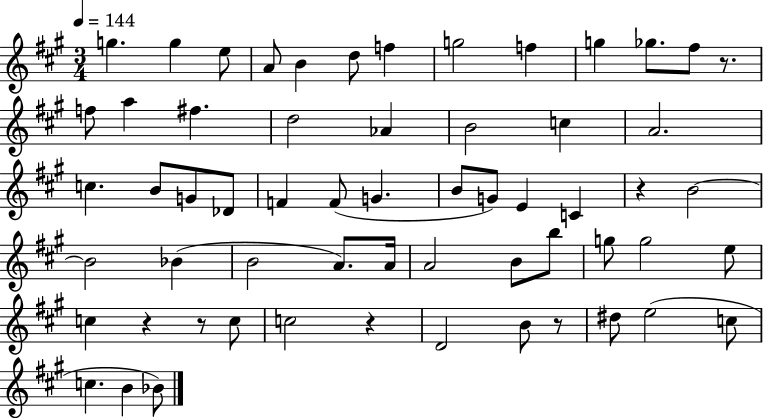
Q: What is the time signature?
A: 3/4